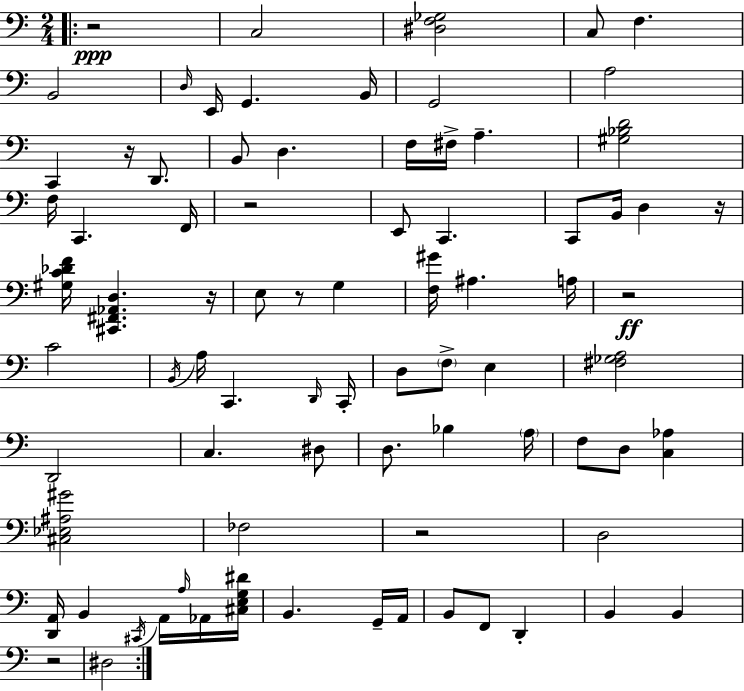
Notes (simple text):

R/h C3/h [D#3,F3,Gb3]/h C3/e F3/q. B2/h {D3/s} E2/s G2/q. B2/s G2/h A3/h C2/q R/s D2/e. B2/e D3/q. F3/s F#3/s A3/q. [G#3,Bb3,D4]/h F3/s C2/q. F2/s R/h E2/e C2/q. C2/e B2/s D3/q R/s [G#3,C4,Db4,F4]/s [C#2,F#2,Ab2,D3]/q. R/s E3/e R/e G3/q [F3,G#4]/s A#3/q. A3/s R/h C4/h {B2/s} A3/s C2/q. {D2/s} C2/s D3/e F3/e E3/q [F#3,Gb3,A3]/h D2/h C3/q. D#3/e D3/e. Bb3/q A3/s F3/e D3/e [C3,Ab3]/q [C#3,Eb3,A#3,G#4]/h Fb3/h R/h D3/h [D2,A2]/s B2/q {C#2/s} A2/s {A3/s} Ab2/s [C#3,E3,G3,D#4]/s B2/q. G2/s A2/s B2/e F2/e D2/q B2/q B2/q R/h D#3/h